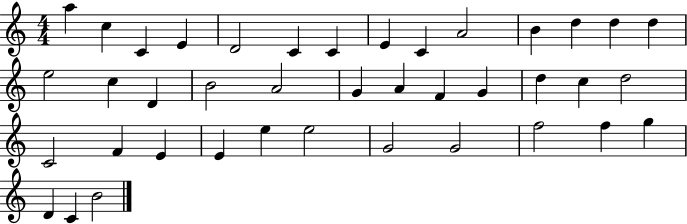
{
  \clef treble
  \numericTimeSignature
  \time 4/4
  \key c \major
  a''4 c''4 c'4 e'4 | d'2 c'4 c'4 | e'4 c'4 a'2 | b'4 d''4 d''4 d''4 | \break e''2 c''4 d'4 | b'2 a'2 | g'4 a'4 f'4 g'4 | d''4 c''4 d''2 | \break c'2 f'4 e'4 | e'4 e''4 e''2 | g'2 g'2 | f''2 f''4 g''4 | \break d'4 c'4 b'2 | \bar "|."
}